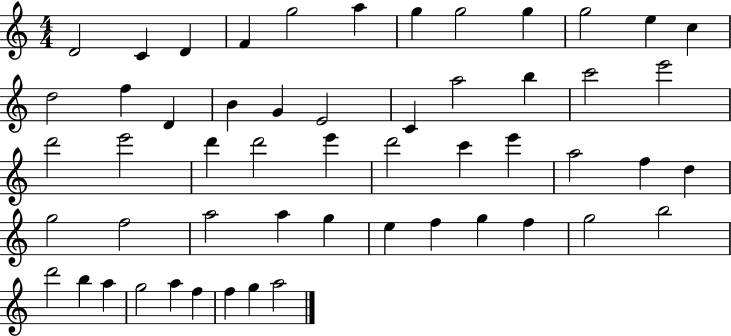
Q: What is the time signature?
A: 4/4